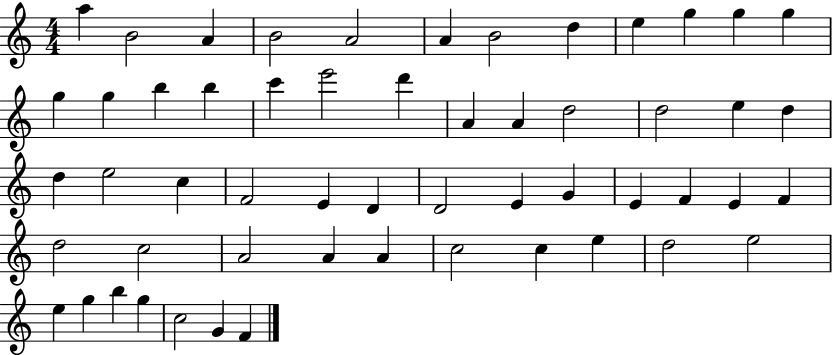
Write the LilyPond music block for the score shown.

{
  \clef treble
  \numericTimeSignature
  \time 4/4
  \key c \major
  a''4 b'2 a'4 | b'2 a'2 | a'4 b'2 d''4 | e''4 g''4 g''4 g''4 | \break g''4 g''4 b''4 b''4 | c'''4 e'''2 d'''4 | a'4 a'4 d''2 | d''2 e''4 d''4 | \break d''4 e''2 c''4 | f'2 e'4 d'4 | d'2 e'4 g'4 | e'4 f'4 e'4 f'4 | \break d''2 c''2 | a'2 a'4 a'4 | c''2 c''4 e''4 | d''2 e''2 | \break e''4 g''4 b''4 g''4 | c''2 g'4 f'4 | \bar "|."
}